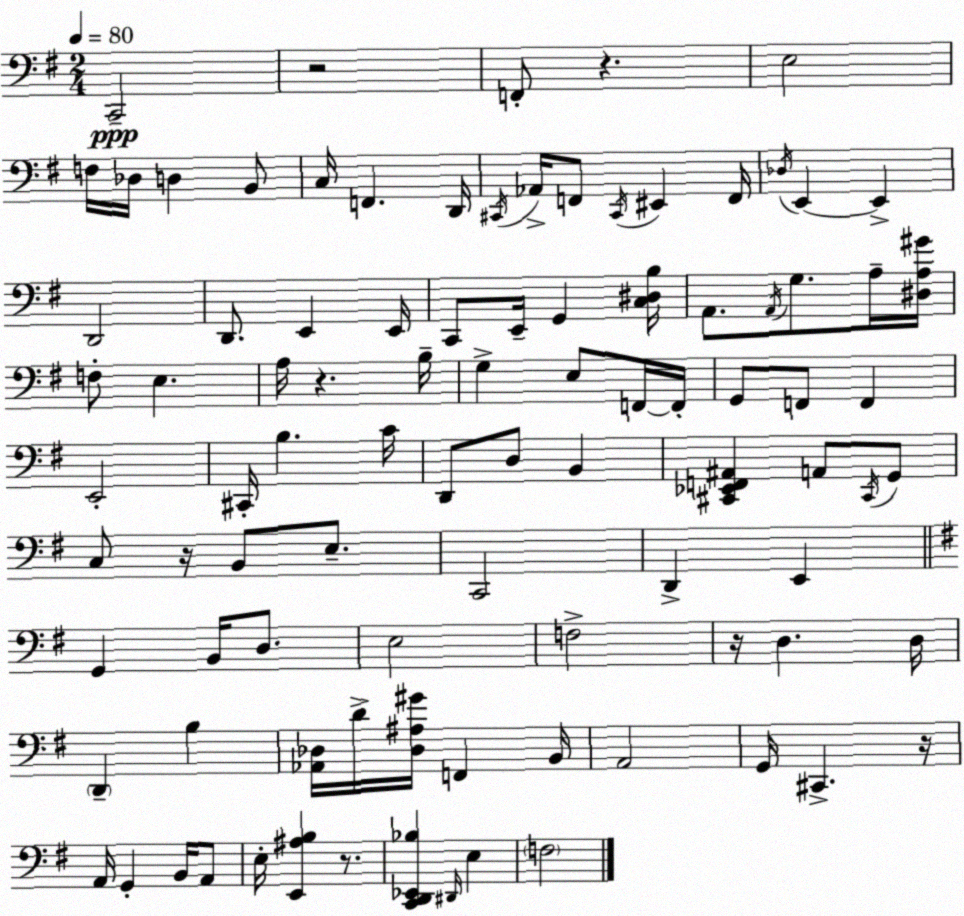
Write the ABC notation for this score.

X:1
T:
M:2/4
L:1/8
Q:1/4=80
K:G clef=bass
!ppp!!tenuto!C,,4 | z4 | .=F,, z3 | E,4 |
=F,/2 _D,/2 =D,2 B,, | C,/2 =F,,3 D,,/2 | {/^C,,/2} !accent!_A,,/2 =F,, {/^C,,/2} ^E,,2 =F,,/2 | {/_D,/2} E,,2- !accent!E,,2 |
D,,4 | D,,3/2 E,,2 E,,/2 | C,, !tenuto!E,,/2 G,,2 [C,^D,B,]/2 | A,,3/2 {/A,,/2} G,3/2 !tenuto!A,/2 [^D,A,^G]/2 |
.=F, E,3 | A,/2 z3 !tenuto!B,/2 | !accent!G,2 E, =F,,/2- .=F,,/2 | G,, =F,, =F,,2 |
.E,,4 | .^C,,/2 B,3 =C/2 | D,, D, B,,2 | [^C,,_E,,=F,,^A,,]2 =A,, {/^C,,/2} G,, |
C, z/2 B,, !tenuto!E,3/2 | C,,4 | !accent!D,,2 E,,2 ||
K:G clef=bass
G,,2 B,,/2 D,3/2 | E,4 | !accent!=F,4 | z/2 D,3 D,/2 |
!tenuto!D,,2 B,2 | [_A,,_D,]/2 !accent!=D/2 [_D,^A,^G]/2 =F,,2 B,,/2 | A,,4 | G,,/2 !accent!^C,,3 z/2 |
A,,/2 .G,,2 B,,/2 A,, | .E,/2 [E,,^A,B,]2 z3/2 | [C,,D,,_E,,_B,]2 {^D,,/2} =E,2 | =F,4 |]